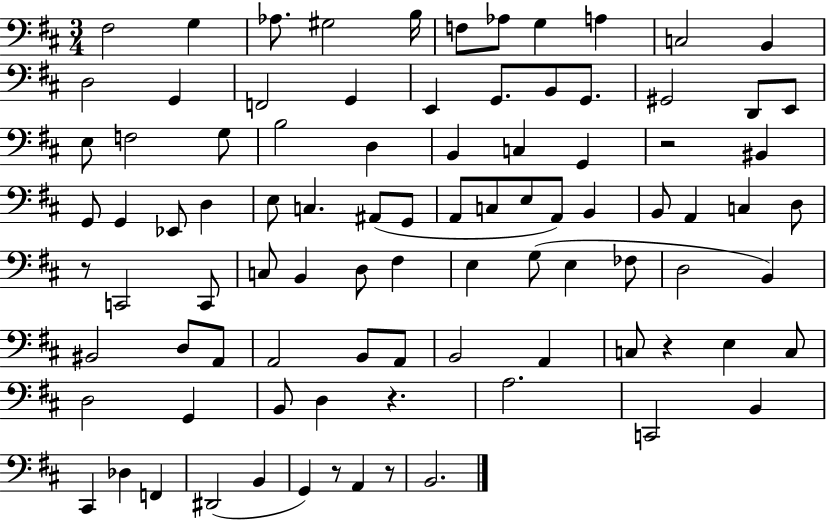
F#3/h G3/q Ab3/e. G#3/h B3/s F3/e Ab3/e G3/q A3/q C3/h B2/q D3/h G2/q F2/h G2/q E2/q G2/e. B2/e G2/e. G#2/h D2/e E2/e E3/e F3/h G3/e B3/h D3/q B2/q C3/q G2/q R/h B#2/q G2/e G2/q Eb2/e D3/q E3/e C3/q. A#2/e G2/e A2/e C3/e E3/e A2/e B2/q B2/e A2/q C3/q D3/e R/e C2/h C2/e C3/e B2/q D3/e F#3/q E3/q G3/e E3/q Fb3/e D3/h B2/q B#2/h D3/e A2/e A2/h B2/e A2/e B2/h A2/q C3/e R/q E3/q C3/e D3/h G2/q B2/e D3/q R/q. A3/h. C2/h B2/q C#2/q Db3/q F2/q D#2/h B2/q G2/q R/e A2/q R/e B2/h.